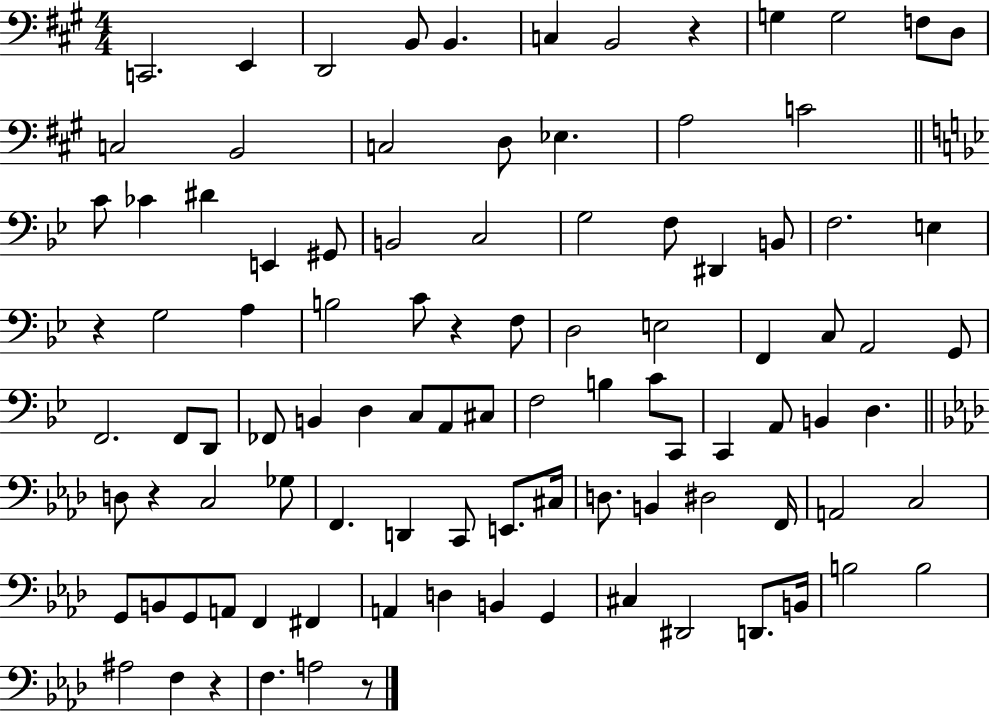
C2/h. E2/q D2/h B2/e B2/q. C3/q B2/h R/q G3/q G3/h F3/e D3/e C3/h B2/h C3/h D3/e Eb3/q. A3/h C4/h C4/e Cb4/q D#4/q E2/q G#2/e B2/h C3/h G3/h F3/e D#2/q B2/e F3/h. E3/q R/q G3/h A3/q B3/h C4/e R/q F3/e D3/h E3/h F2/q C3/e A2/h G2/e F2/h. F2/e D2/e Fb2/e B2/q D3/q C3/e A2/e C#3/e F3/h B3/q C4/e C2/e C2/q A2/e B2/q D3/q. D3/e R/q C3/h Gb3/e F2/q. D2/q C2/e E2/e. C#3/s D3/e. B2/q D#3/h F2/s A2/h C3/h G2/e B2/e G2/e A2/e F2/q F#2/q A2/q D3/q B2/q G2/q C#3/q D#2/h D2/e. B2/s B3/h B3/h A#3/h F3/q R/q F3/q. A3/h R/e